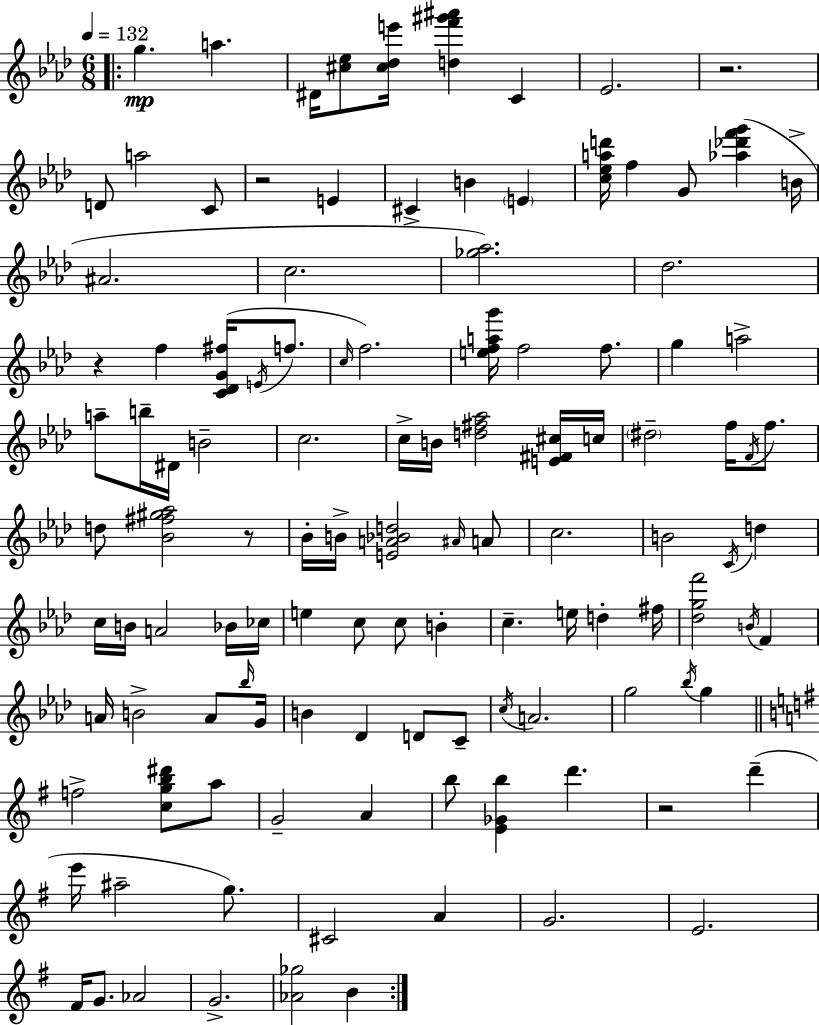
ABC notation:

X:1
T:
M:6/8
L:1/8
Q:1/4=132
K:Fm
|: !mp!g3 =a3 | ^D/2 [^ce] [^c_d=e']/2 [=df'^g'^a']2 =C2 | E6 | z6 |
=D =a4 C | z4 =E2 | !accent!^C2 =B2 =E2 | [ce=a=d']/2 f2 G ([_a_d'f'g']2 !accent!=B/2 |
^A6 | c6 | [_ga]6) | d6 |
z2 f2 ([CDG^f]/2 {/=E/2} =f3/2 | {c/2} f6) | [=ef=ag']/2 f4 f3/2 | g2 !accent!=a4 |
!tenuto!=a !tenuto!=b/2 ^D/2 !tenuto!=B4 | c6 | !accent!c/2 =B/2 [=d^fa]4 [=E^F^c]/2 =c/2 | !tenuto!^d4 f/2 {/F/2} f3/2 |
=d [B^f^ga]4 z | .B/2 !accent!=B/2 [=E=A_B=d]4 {^A/2} =A | c6 | =B4 {/C/2} =d2 |
c/2 =B/2 =A4 _B/2 _c/2 | =e2 c c .=B2 | !tenuto!c3 =e/2 .=d2 ^f/2 | [dgf']4 {/=B/2} F2 |
=A/2 !accent!=B4 =A {_b/2} G/2 | =B2 D2 =D !tenuto!C | {/c/2} =A6 | g4 {/b/2} g2 ||
K:G
!accent!=f4 [cgb^d'] a | !tenuto!G4 A2 | b [E_Gb]2 d'3 | z4 (!tenuto!d'2 |
e'/2 !tenuto!^a4 g3/2) | ^C4 A2 | G6 | E6 |
F/2 G3/2 _A4 | !accent!G6 | [_A_g]4 B2 :|